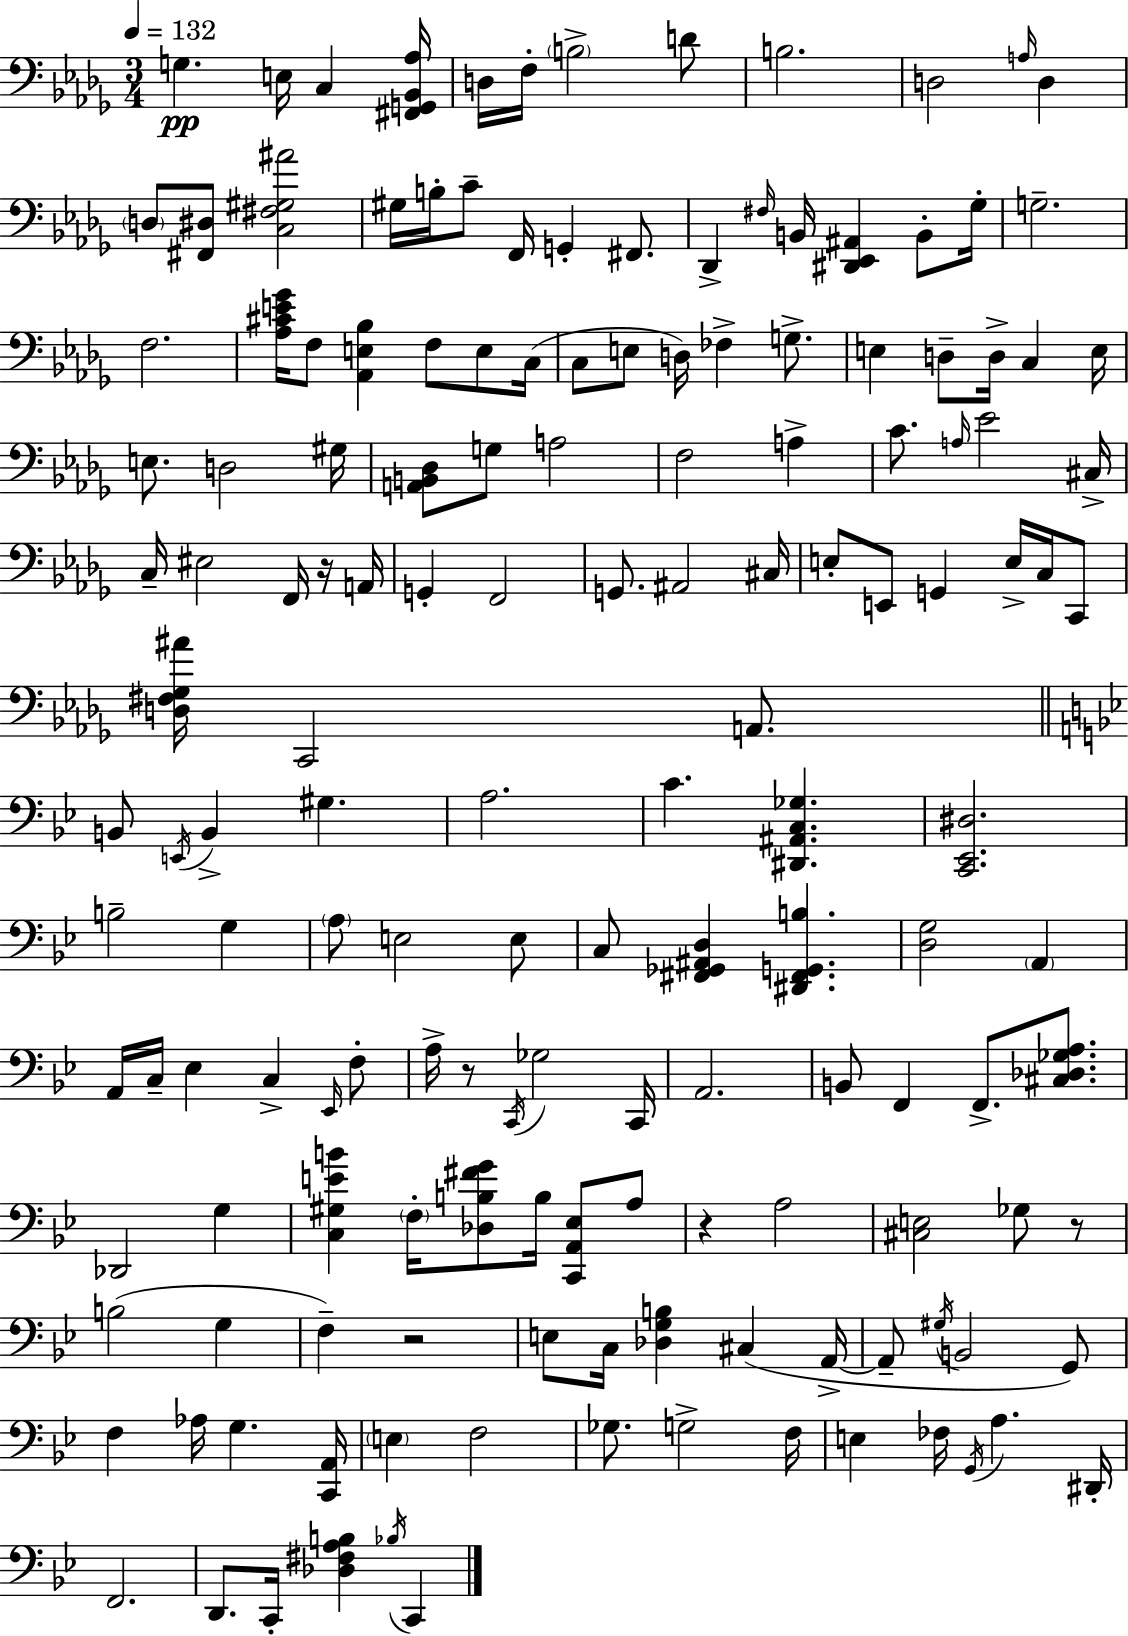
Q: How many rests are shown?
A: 5